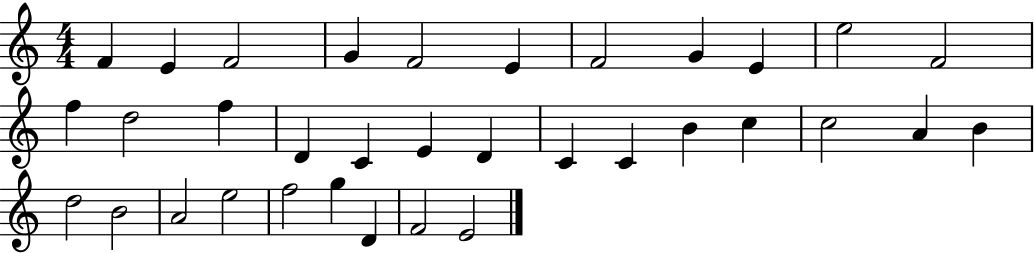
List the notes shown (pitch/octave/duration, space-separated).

F4/q E4/q F4/h G4/q F4/h E4/q F4/h G4/q E4/q E5/h F4/h F5/q D5/h F5/q D4/q C4/q E4/q D4/q C4/q C4/q B4/q C5/q C5/h A4/q B4/q D5/h B4/h A4/h E5/h F5/h G5/q D4/q F4/h E4/h